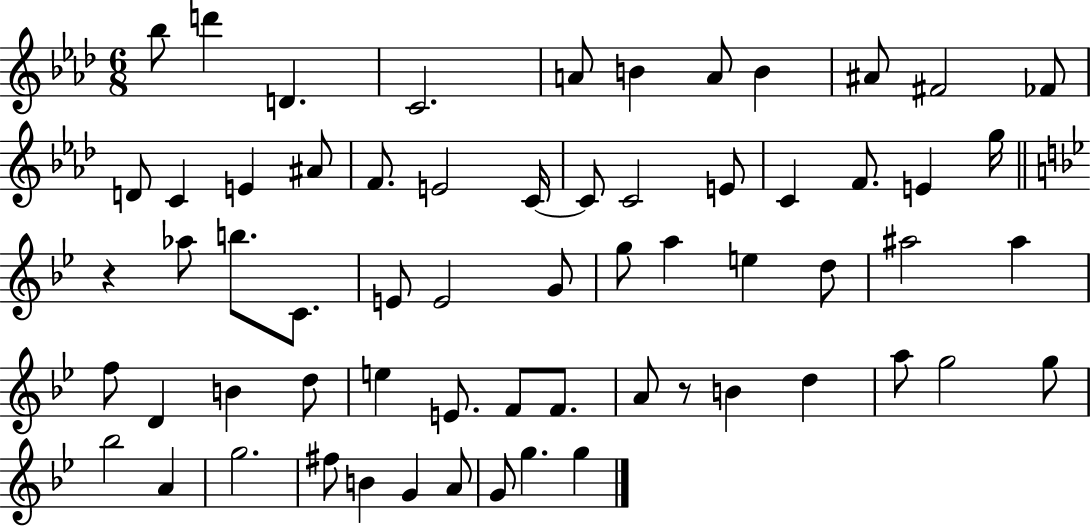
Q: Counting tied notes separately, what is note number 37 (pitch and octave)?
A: A#5